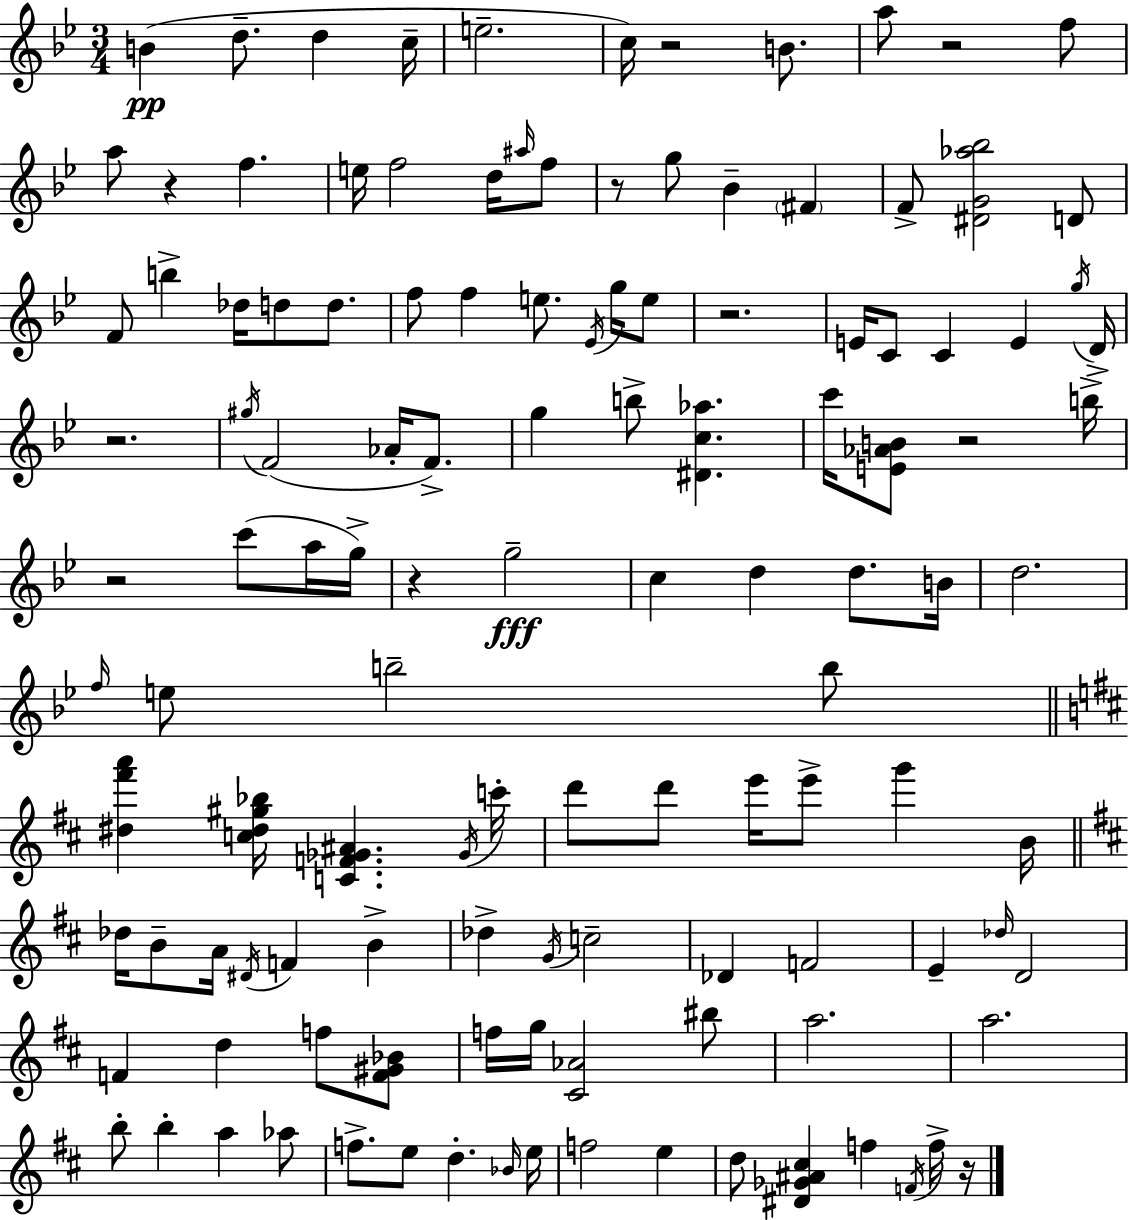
{
  \clef treble
  \numericTimeSignature
  \time 3/4
  \key bes \major
  b'4(\pp d''8.-- d''4 c''16-- | e''2.-- | c''16) r2 b'8. | a''8 r2 f''8 | \break a''8 r4 f''4. | e''16 f''2 d''16 \grace { ais''16 } f''8 | r8 g''8 bes'4-- \parenthesize fis'4 | f'8-> <dis' g' aes'' bes''>2 d'8 | \break f'8 b''4-> des''16 d''8 d''8. | f''8 f''4 e''8. \acciaccatura { ees'16 } g''16 e''8 | r2. | e'16 c'8 c'4 e'4 \acciaccatura { g''16 } d'16-> | \break r2. | \acciaccatura { gis''16 } f'2( aes'16-. f'8.->) | g''4 b''8-> <dis' c'' aes''>4. | c'''16 <e' aes' b'>8 r2 b''16-> | \break r2 c'''8( a''16 g''16->) | r4 g''2--\fff | c''4 d''4 d''8. b'16 | d''2. | \break \grace { f''16 } e''8 b''2-- b''8 | \bar "||" \break \key b \minor <dis'' fis''' a'''>4 <c'' dis'' gis'' bes''>16 <c' f' ges' ais'>4. \acciaccatura { ges'16 } c'''16-. | d'''8 d'''8 e'''16 e'''8-> g'''4 b'16 | \bar "||" \break \key d \major des''16 b'8-- a'16 \acciaccatura { dis'16 } f'4 b'4-> | des''4-> \acciaccatura { g'16 } c''2-- | des'4 f'2 | e'4-- \grace { des''16 } d'2 | \break f'4 d''4 f''8 <f' gis' bes'>8 | f''16 g''16 <cis' aes'>2 bis''8 | a''2. | a''2. | \break b''8-. b''4-. a''4 aes''8 | f''8.-> e''8 d''4.-. \grace { bes'16 } e''16 | f''2 e''4 | d''8 <dis' ges' ais' cis''>4 f''4 \acciaccatura { f'16 } f''16-> r16 | \break \bar "|."
}